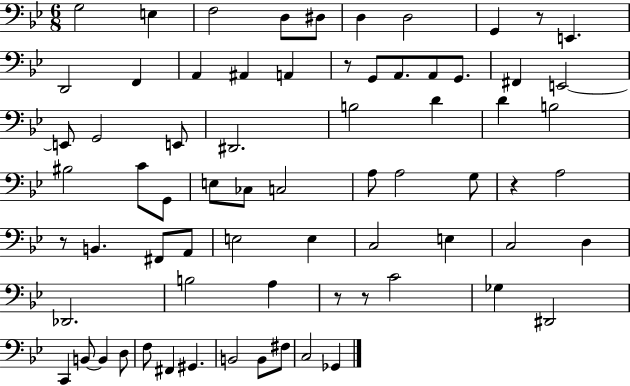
G3/h E3/q F3/h D3/e D#3/e D3/q D3/h G2/q R/e E2/q. D2/h F2/q A2/q A#2/q A2/q R/e G2/e A2/e. A2/e G2/e. F#2/q E2/h E2/e G2/h E2/e D#2/h. B3/h D4/q D4/q B3/h B#3/h C4/e G2/e E3/e Cb3/e C3/h A3/e A3/h G3/e R/q A3/h R/e B2/q. F#2/e A2/e E3/h E3/q C3/h E3/q C3/h D3/q Db2/h. B3/h A3/q R/e R/e C4/h Gb3/q D#2/h C2/q B2/e B2/q D3/e F3/e F#2/q G#2/q. B2/h B2/e F#3/e C3/h Gb2/q